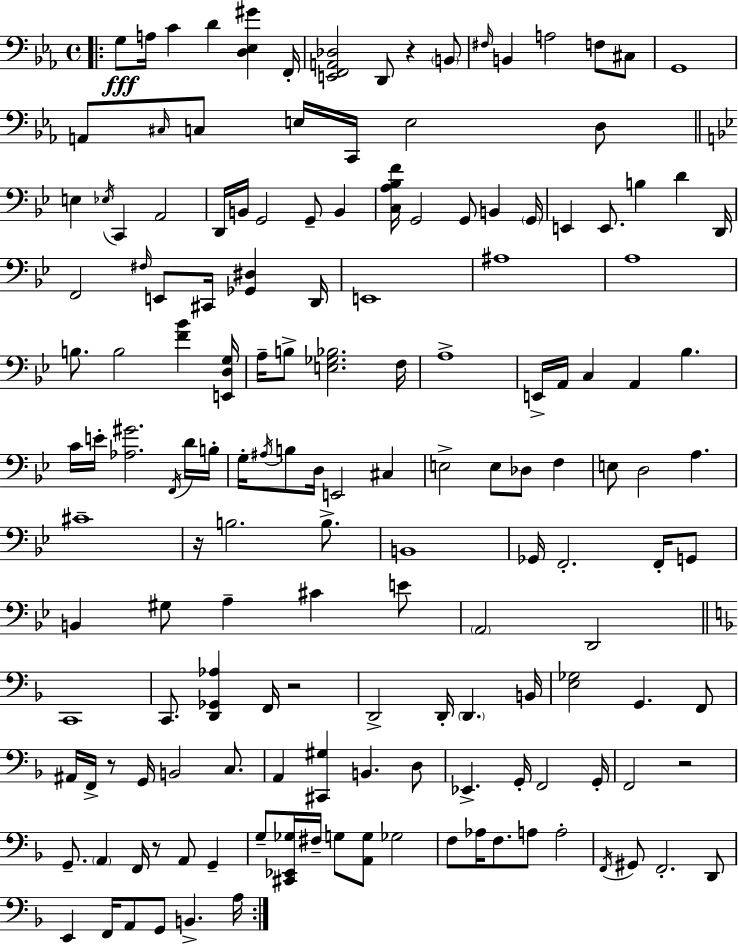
G3/e A3/s C4/q D4/q [D3,Eb3,G#4]/q F2/s [E2,F2,A2,Db3]/h D2/e R/q B2/e {F#3/s} B2/q A3/h F3/e C#3/e G2/w A2/e {C#3/s} C3/e E3/s C2/s E3/h D3/e E3/q {Eb3/s} C2/q A2/h D2/s B2/s G2/h G2/e B2/q [C3,A3,Bb3,F4]/s G2/h G2/e B2/q G2/s E2/q E2/e. B3/q D4/q D2/s F2/h {F#3/s} E2/e C#2/s [Gb2,D#3]/q D2/s E2/w A#3/w A3/w B3/e. B3/h [F4,Bb4]/q [E2,D3,G3]/s A3/s B3/e [E3,Gb3,Bb3]/h. F3/s A3/w E2/s A2/s C3/q A2/q Bb3/q. C4/s E4/s [Ab3,G#4]/h. {F2/s} D4/s B3/s G3/s {A#3/s} B3/e D3/s E2/h C#3/q E3/h E3/e Db3/e F3/q E3/e D3/h A3/q. C#4/w R/s B3/h. B3/e. B2/w Gb2/s F2/h. F2/s G2/e B2/q G#3/e A3/q C#4/q E4/e A2/h D2/h C2/w C2/e. [D2,Gb2,Ab3]/q F2/s R/h D2/h D2/s D2/q. B2/s [E3,Gb3]/h G2/q. F2/e A#2/s F2/s R/e G2/s B2/h C3/e. A2/q [C#2,G#3]/q B2/q. D3/e Eb2/q. G2/s F2/h G2/s F2/h R/h G2/e. A2/q F2/s R/e A2/e G2/q G3/e [C#2,Eb2,Gb3]/s F#3/s G3/e [A2,G3]/e Gb3/h F3/e Ab3/s F3/e. A3/e A3/h {F2/s} G#2/e F2/h. D2/e E2/q F2/s A2/e G2/e B2/q. A3/s